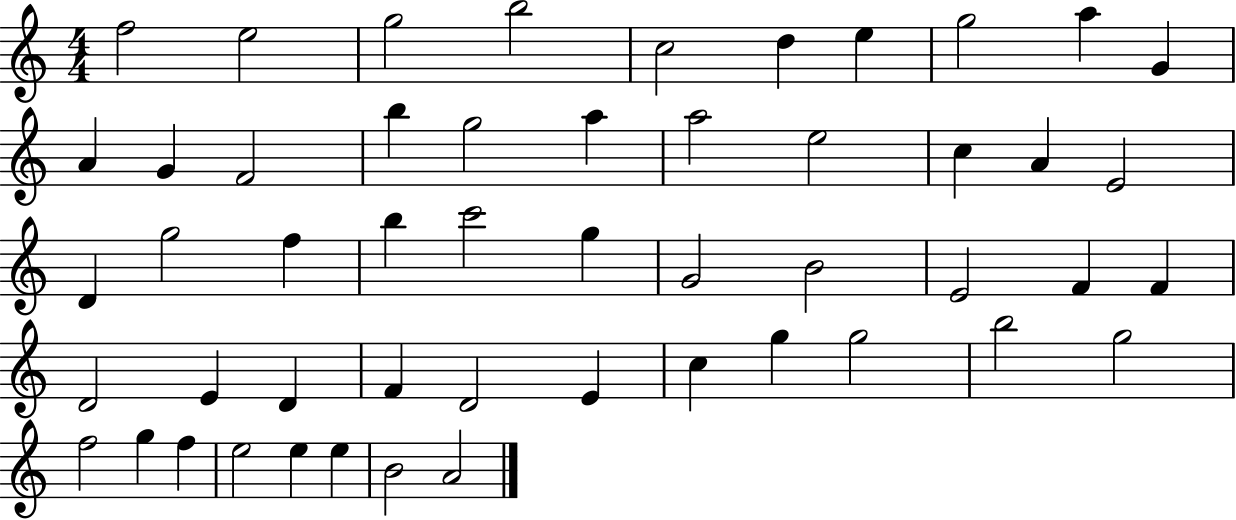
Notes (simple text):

F5/h E5/h G5/h B5/h C5/h D5/q E5/q G5/h A5/q G4/q A4/q G4/q F4/h B5/q G5/h A5/q A5/h E5/h C5/q A4/q E4/h D4/q G5/h F5/q B5/q C6/h G5/q G4/h B4/h E4/h F4/q F4/q D4/h E4/q D4/q F4/q D4/h E4/q C5/q G5/q G5/h B5/h G5/h F5/h G5/q F5/q E5/h E5/q E5/q B4/h A4/h